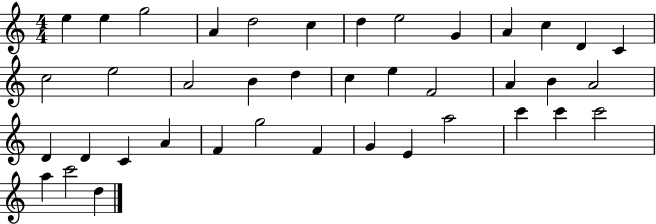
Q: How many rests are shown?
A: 0